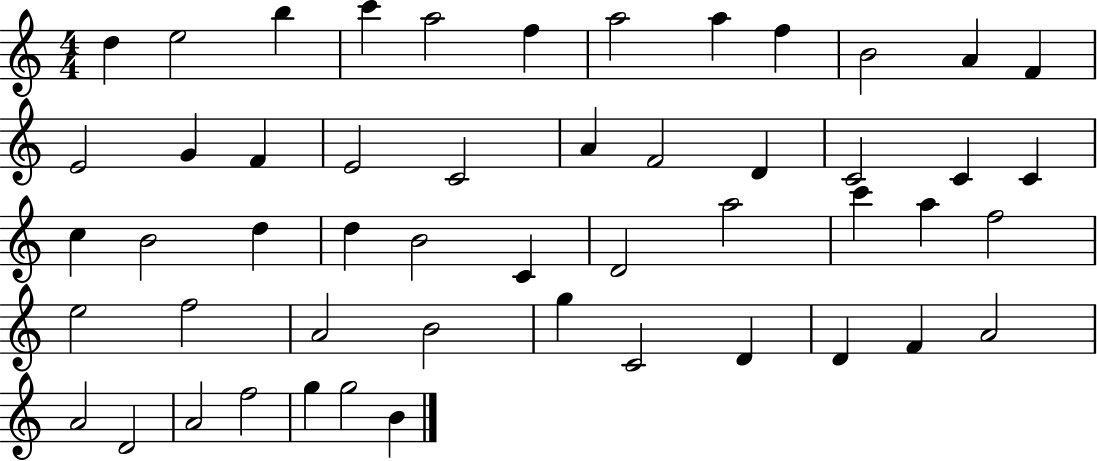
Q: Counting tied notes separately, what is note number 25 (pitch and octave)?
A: B4